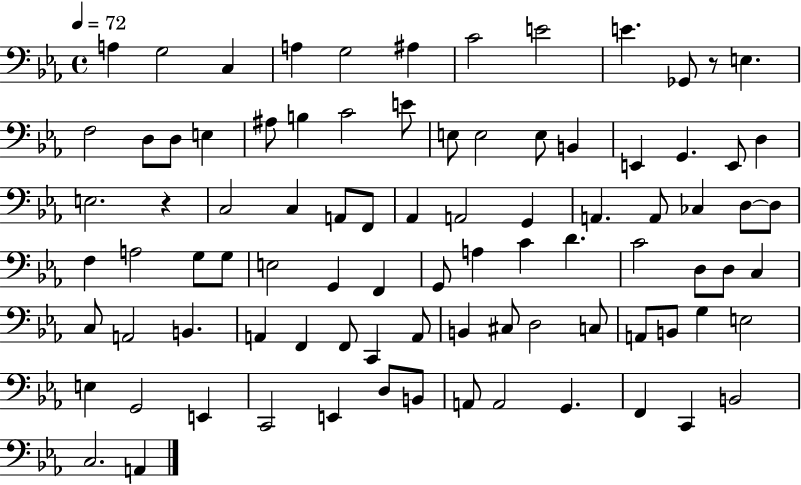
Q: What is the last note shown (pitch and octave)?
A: A2